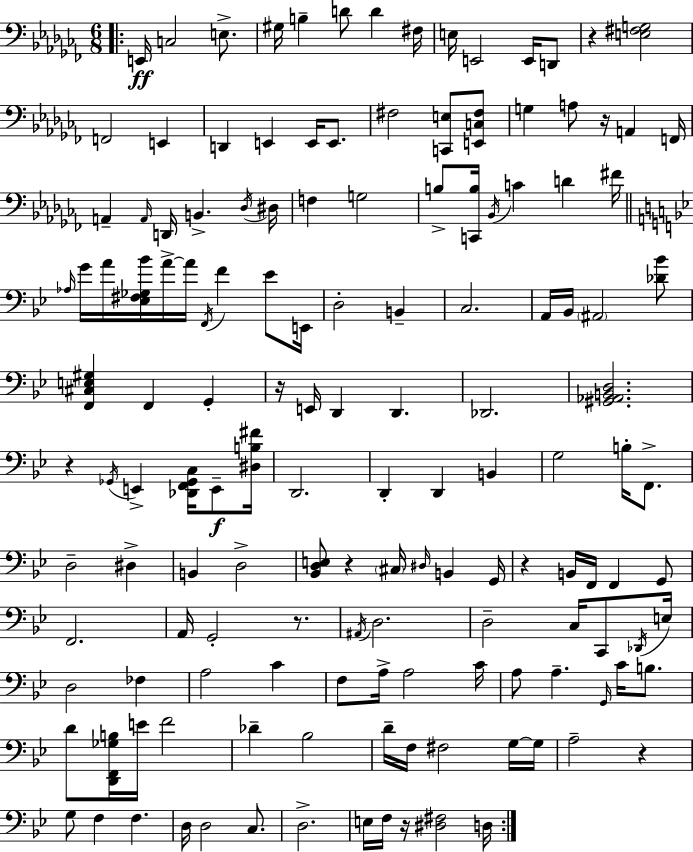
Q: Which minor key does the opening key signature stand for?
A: Ab minor